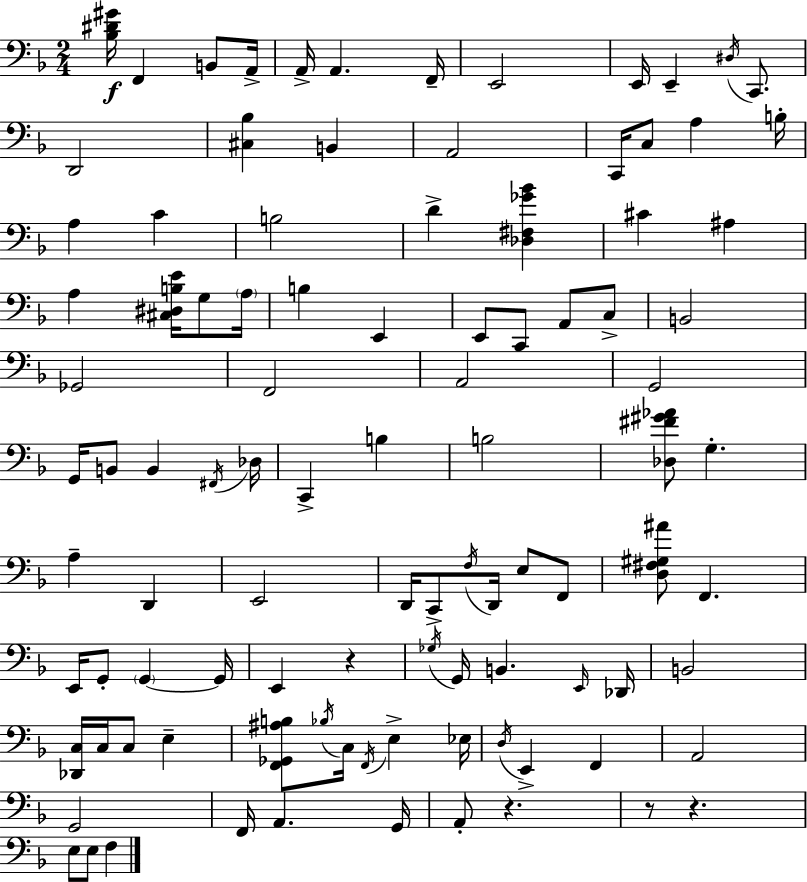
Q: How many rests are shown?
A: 4